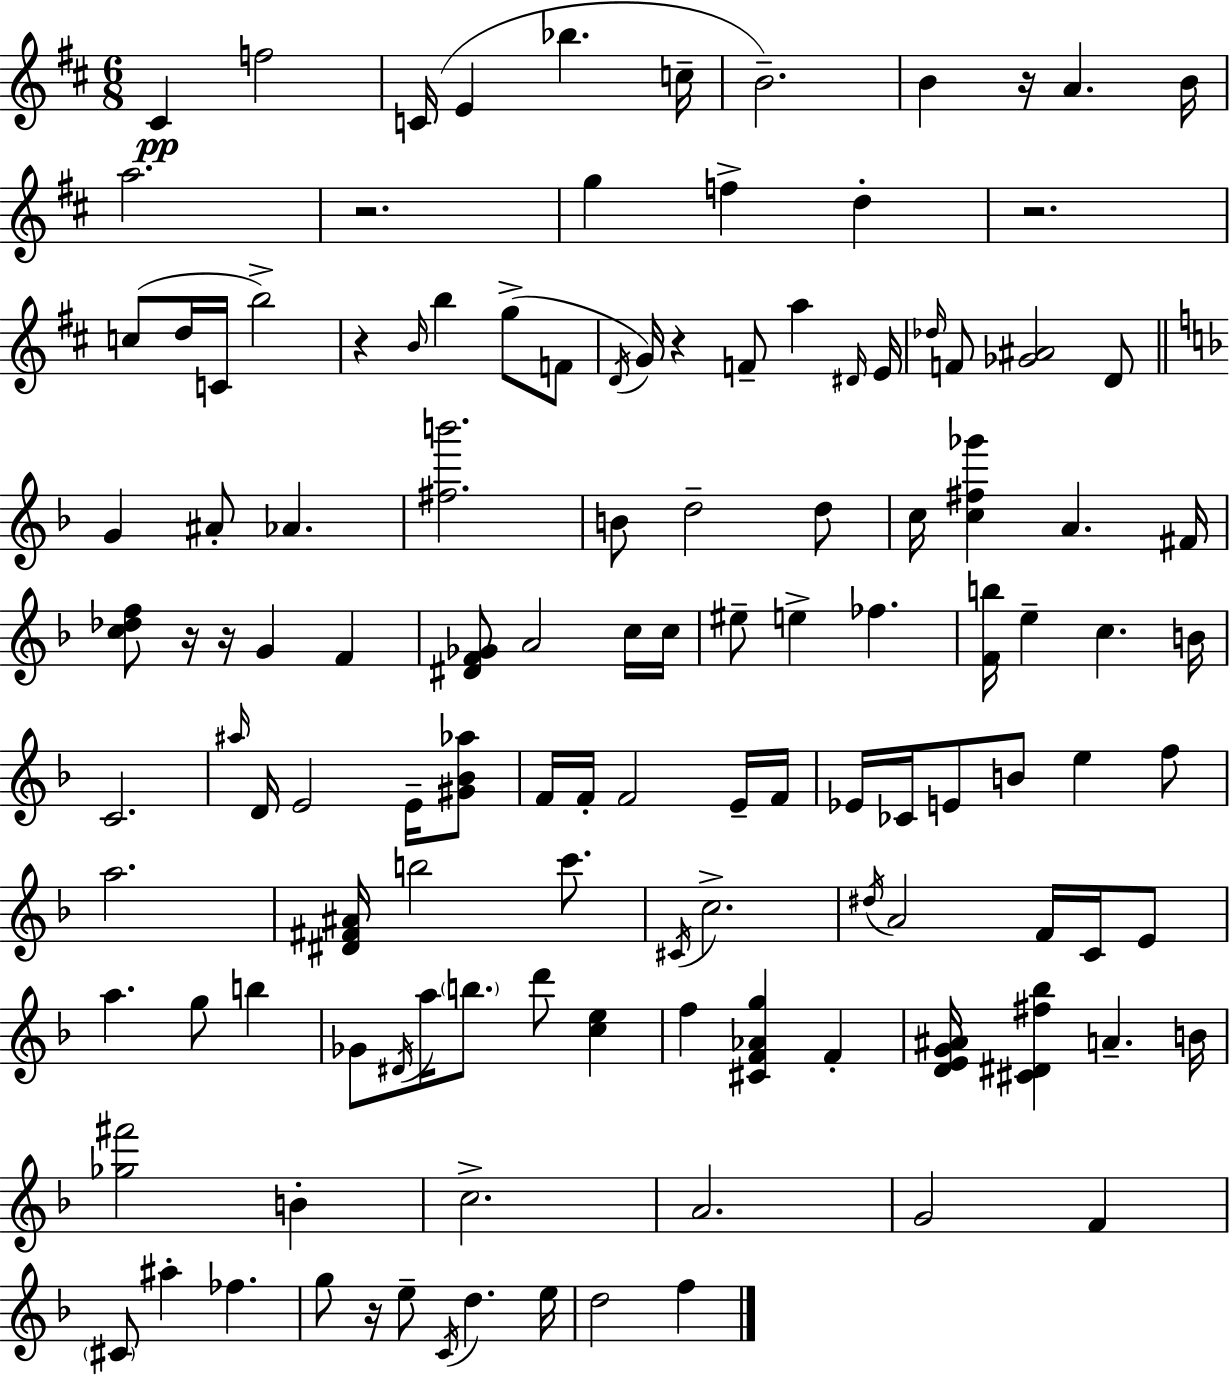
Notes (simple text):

C#4/q F5/h C4/s E4/q Bb5/q. C5/s B4/h. B4/q R/s A4/q. B4/s A5/h. R/h. G5/q F5/q D5/q R/h. C5/e D5/s C4/s B5/h R/q {B4/s} B5/q G5/e F4/e {D4/s} G4/s R/q F4/e A5/q {D#4/s} E4/s {Db5/s} F4/e [Gb4,A#4]/h D4/e G4/q A#4/e Ab4/q. [F#5,B6]/h. B4/e D5/h D5/e C5/s [C5,F#5,Gb6]/q A4/q. F#4/s [C5,Db5,F5]/e R/s R/s G4/q F4/q [D#4,F4,Gb4]/e A4/h C5/s C5/s E#5/e E5/q Fb5/q. [F4,B5]/s E5/q C5/q. B4/s C4/h. {A#5/s} D4/s E4/h E4/s [G#4,Bb4,Ab5]/e F4/s F4/s F4/h E4/s F4/s Eb4/s Cb4/s E4/e B4/e E5/q F5/e A5/h. [D#4,F#4,A#4]/s B5/h C6/e. {C#4/s} C5/h. {D#5/s} A4/h F4/s C4/s E4/e A5/q. G5/e B5/q Gb4/e {D#4/s} A5/s B5/e. D6/e [C5,E5]/q F5/q [C#4,F4,Ab4,G5]/q F4/q [D4,E4,G4,A#4]/s [C#4,D#4,F#5,Bb5]/q A4/q. B4/s [Gb5,F#6]/h B4/q C5/h. A4/h. G4/h F4/q C#4/e A#5/q Fb5/q. G5/e R/s E5/e {C4/s} D5/q. E5/s D5/h F5/q